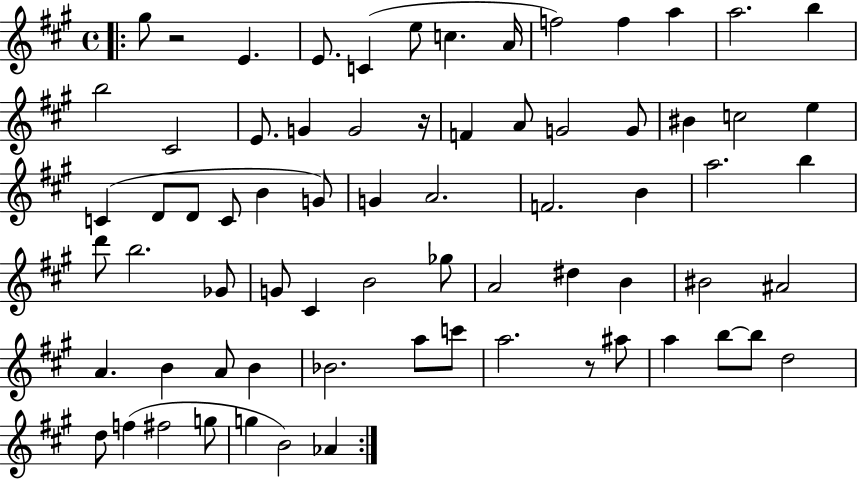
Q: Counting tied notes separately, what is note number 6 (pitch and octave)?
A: C5